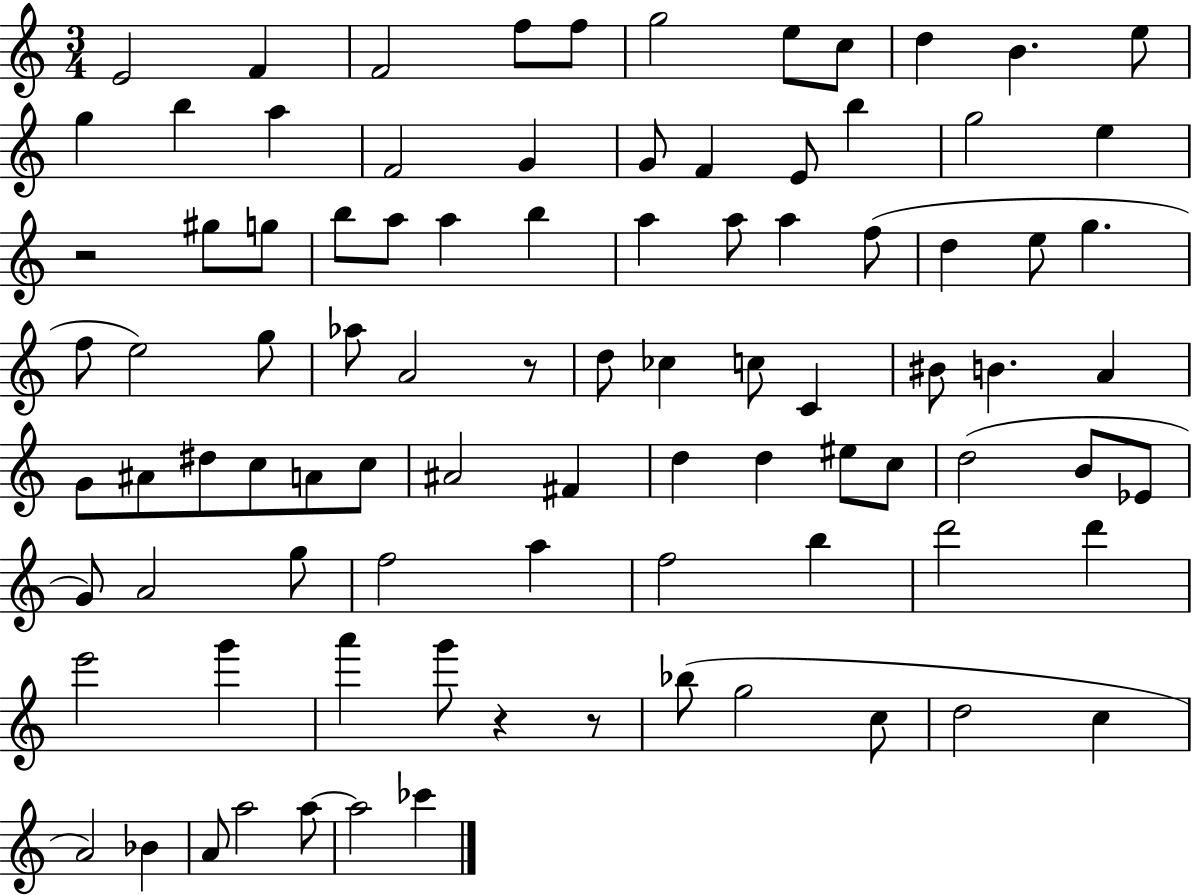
{
  \clef treble
  \numericTimeSignature
  \time 3/4
  \key c \major
  e'2 f'4 | f'2 f''8 f''8 | g''2 e''8 c''8 | d''4 b'4. e''8 | \break g''4 b''4 a''4 | f'2 g'4 | g'8 f'4 e'8 b''4 | g''2 e''4 | \break r2 gis''8 g''8 | b''8 a''8 a''4 b''4 | a''4 a''8 a''4 f''8( | d''4 e''8 g''4. | \break f''8 e''2) g''8 | aes''8 a'2 r8 | d''8 ces''4 c''8 c'4 | bis'8 b'4. a'4 | \break g'8 ais'8 dis''8 c''8 a'8 c''8 | ais'2 fis'4 | d''4 d''4 eis''8 c''8 | d''2( b'8 ees'8 | \break g'8) a'2 g''8 | f''2 a''4 | f''2 b''4 | d'''2 d'''4 | \break e'''2 g'''4 | a'''4 g'''8 r4 r8 | bes''8( g''2 c''8 | d''2 c''4 | \break a'2) bes'4 | a'8 a''2 a''8~ | a''2 ces'''4 | \bar "|."
}